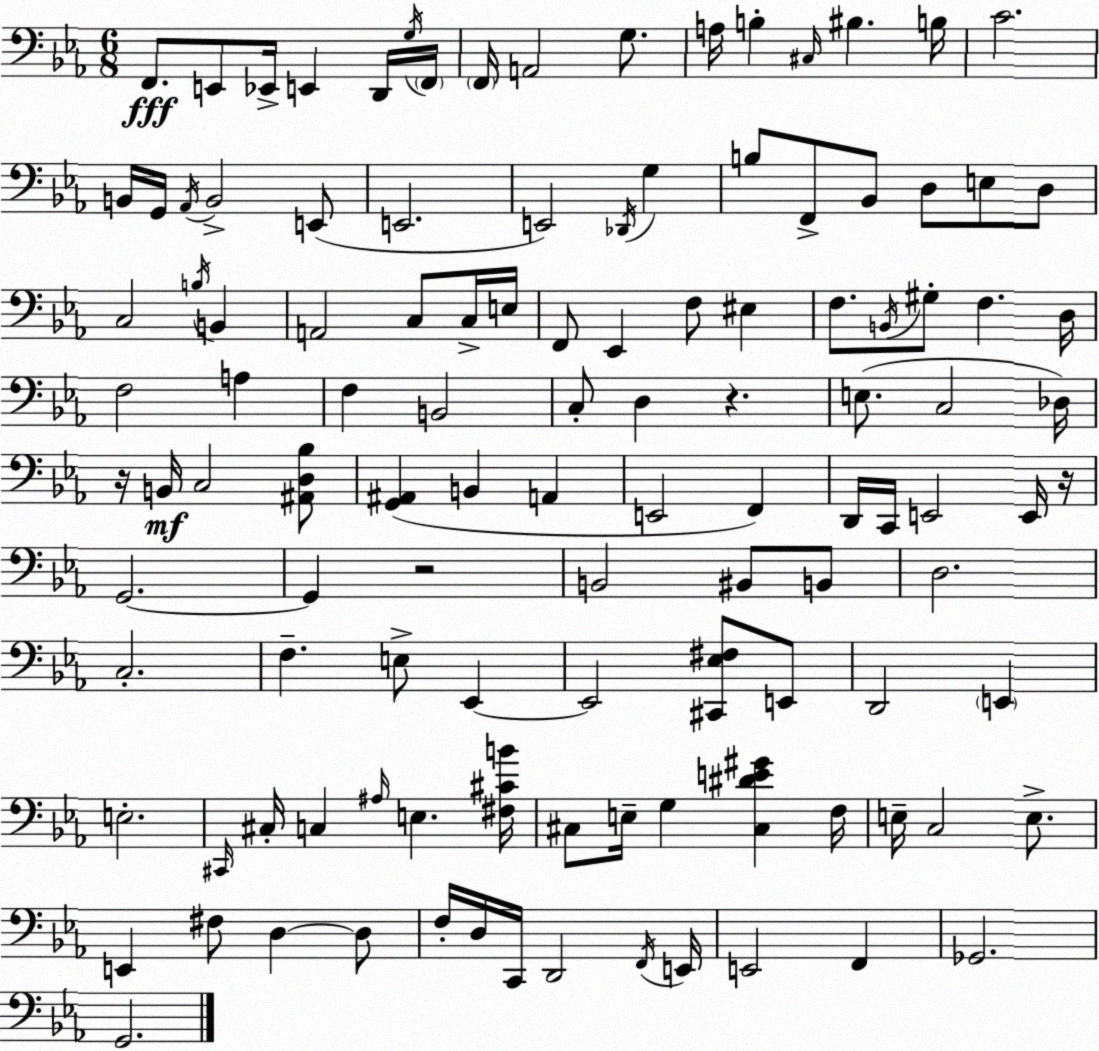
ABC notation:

X:1
T:
M:6/8
L:1/8
K:Cm clef=bass
!fff!F,,3/2 =E,, !accent!_E,,/2 =E,,2 D,,/2 {/G,/2} F,,/2 | F,,/2 =A,,4 G,3/2 | =A,/2 .=B,2 {^C,/2} ^B,3 =B,/2 | C6 |
=B,,/2 G,,/2 {/A,,/2} !accent!=B,,4 (=E,, | =E,,6 | =E,,4) {/_D,,/2} G,2 | =B, !accent!F,, _B,, D, =E, D, |
C,4 {/=B,/2} =B,,2 | =A,,4 C, !accent!C,/2 =E,/2 | F,, E,,2 F, ^E,2 | F,3/2 {/=B,,/2} .^G, F,3 D,/2 |
F,4 =A,2 | F,2 =B,,4 | .C, D,2 z3 | (=E,3/2 C,4 _D,/2) |
z/2 !mf!=B,,/2 C,4 [^A,,D,_B,] | ([G,,^A,,]2 =B,,2 =A,,2 | =E,,4 F,,2) | D,,/2 C,,/2 =E,,4 =E,,/2 z/2 |
G,,6- | G,,2 z4 | =B,,4 ^B,, =B,, | D,6 |
.C,6 | !tenuto!F,3 !accent!=E, _E,,2- | E,,4 [^C,,E,^F,] =E,, | D,,4 =E,,2 |
.=E,6 | {^C,,/2} .^C,/2 =C,2 {^A,/2} =E,3 [^F,^C=B]/2 | ^C, !tenuto!=E,/2 G,2 [^C,^D=E^G]2 F,/2 | !tenuto!=E,/2 C,4 !accent!=E,3/2 |
=E,,2 ^F, D,2- D, | .F,/2 D,/2 C,,/2 D,,4 {/F,,/2} =E,,/2 | =E,,4 F,,2 | _G,,6 |
G,,6 |]